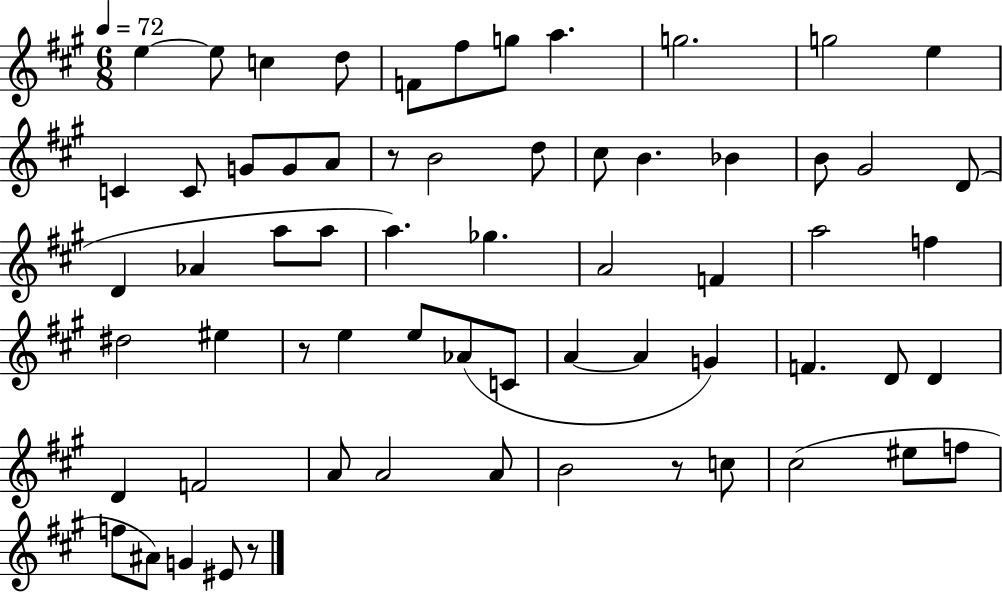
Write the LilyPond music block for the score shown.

{
  \clef treble
  \numericTimeSignature
  \time 6/8
  \key a \major
  \tempo 4 = 72
  e''4~ e''8 c''4 d''8 | f'8 fis''8 g''8 a''4. | g''2. | g''2 e''4 | \break c'4 c'8 g'8 g'8 a'8 | r8 b'2 d''8 | cis''8 b'4. bes'4 | b'8 gis'2 d'8( | \break d'4 aes'4 a''8 a''8 | a''4.) ges''4. | a'2 f'4 | a''2 f''4 | \break dis''2 eis''4 | r8 e''4 e''8 aes'8( c'8 | a'4~ a'4 g'4) | f'4. d'8 d'4 | \break d'4 f'2 | a'8 a'2 a'8 | b'2 r8 c''8 | cis''2( eis''8 f''8 | \break f''8 ais'8) g'4 eis'8 r8 | \bar "|."
}